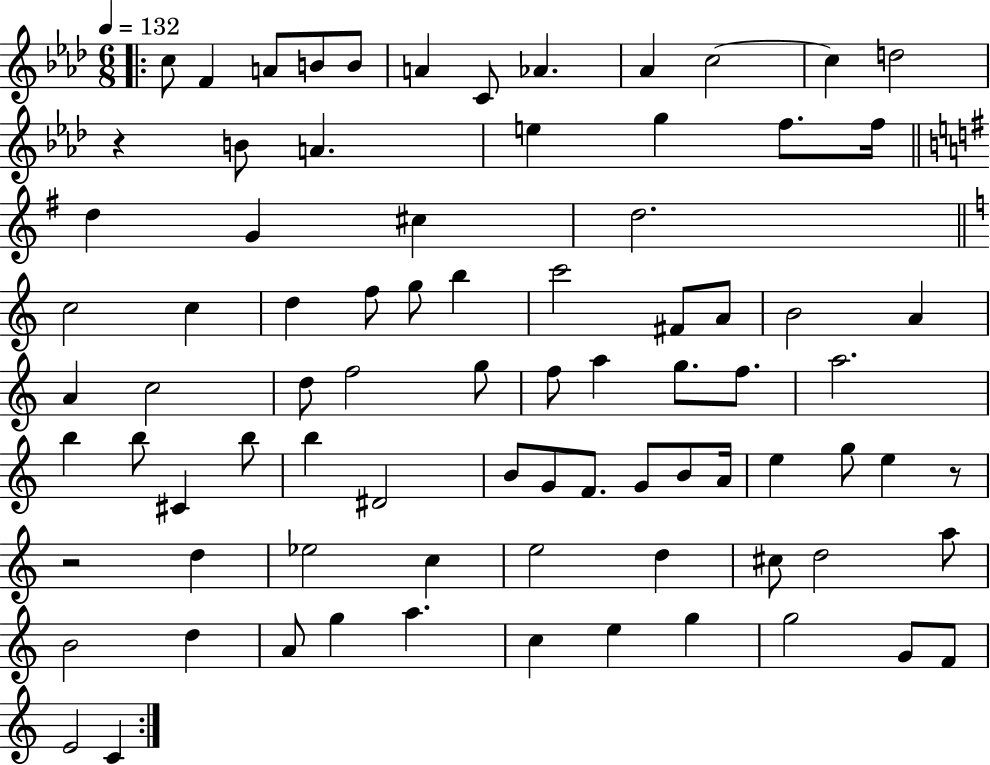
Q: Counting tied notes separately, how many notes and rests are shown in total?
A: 82